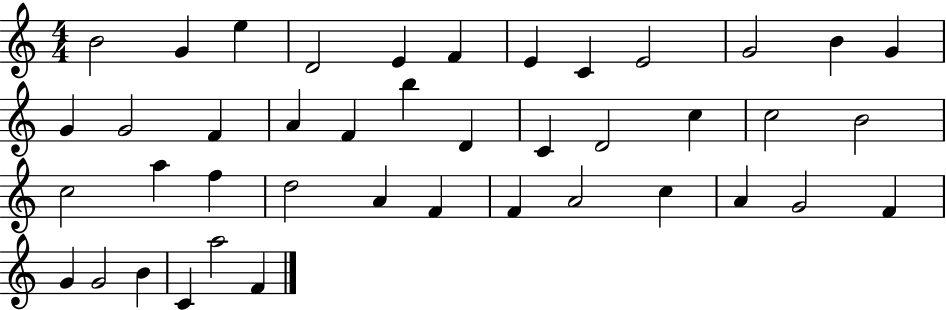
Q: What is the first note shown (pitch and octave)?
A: B4